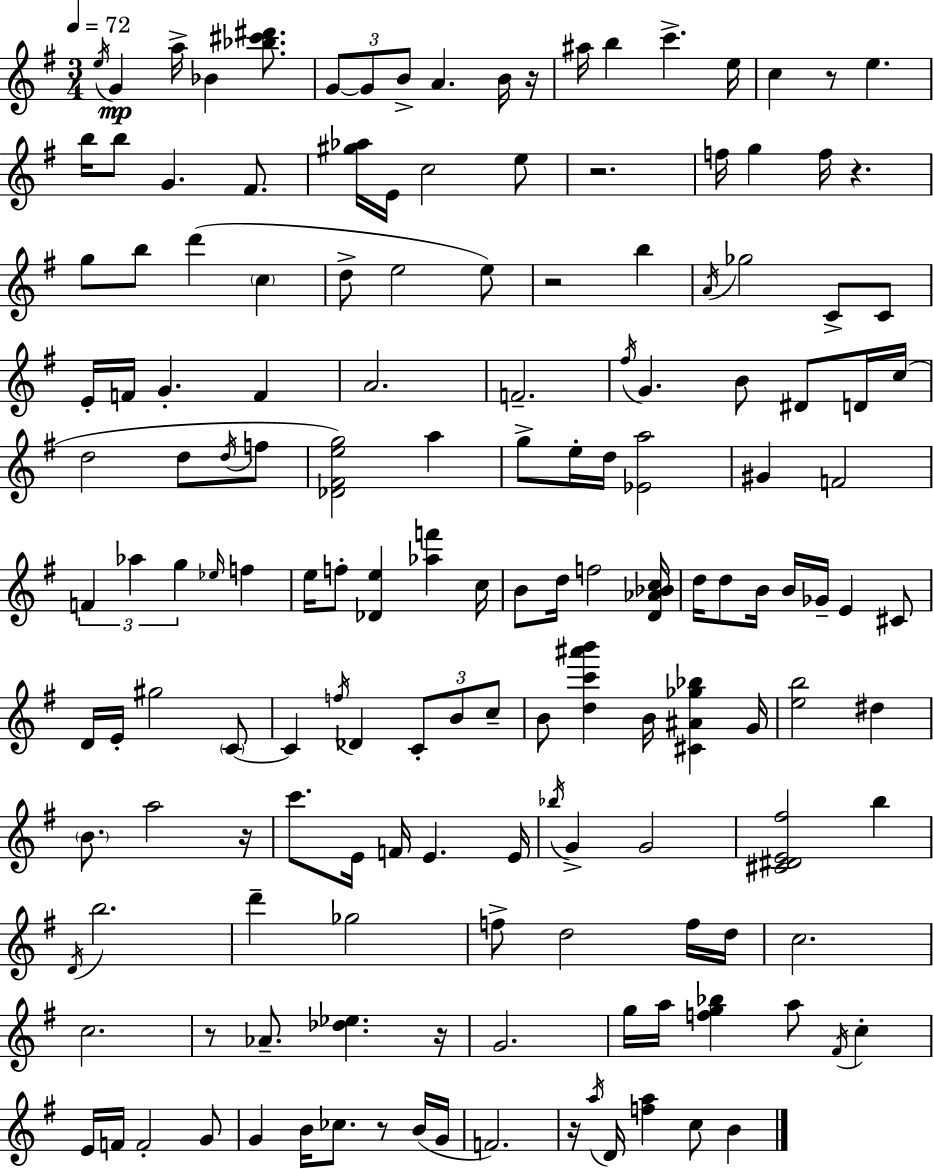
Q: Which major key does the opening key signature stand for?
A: G major